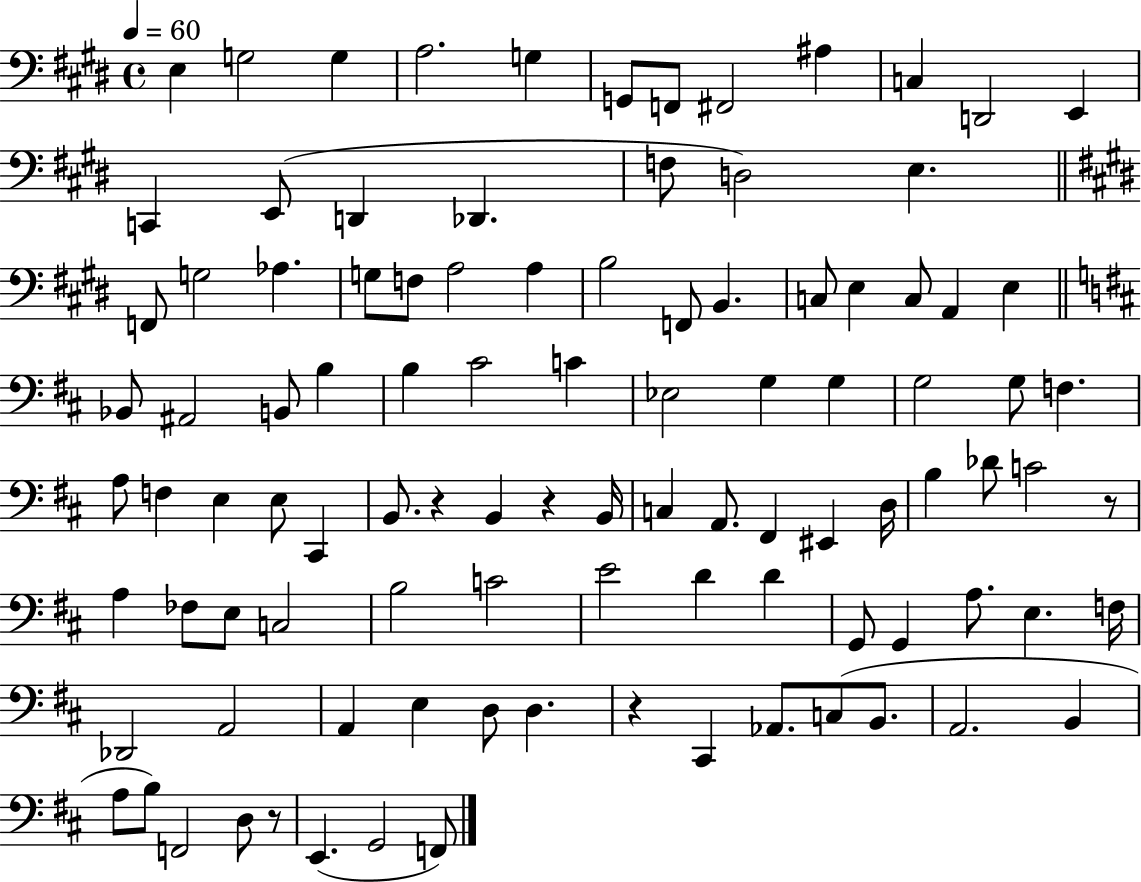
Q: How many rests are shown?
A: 5